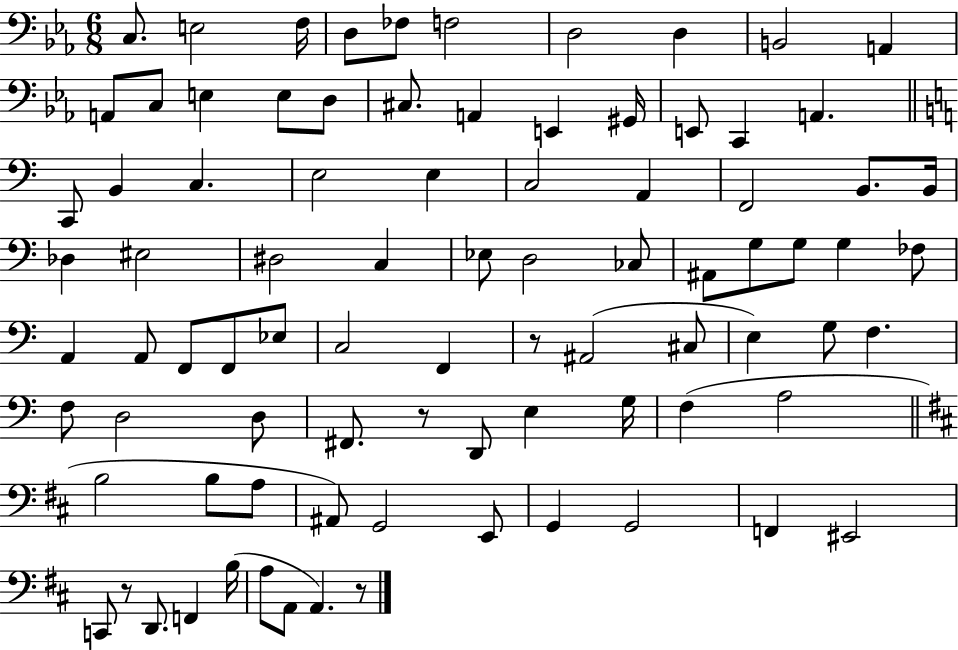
{
  \clef bass
  \numericTimeSignature
  \time 6/8
  \key ees \major
  c8. e2 f16 | d8 fes8 f2 | d2 d4 | b,2 a,4 | \break a,8 c8 e4 e8 d8 | cis8. a,4 e,4 gis,16 | e,8 c,4 a,4. | \bar "||" \break \key c \major c,8 b,4 c4. | e2 e4 | c2 a,4 | f,2 b,8. b,16 | \break des4 eis2 | dis2 c4 | ees8 d2 ces8 | ais,8 g8 g8 g4 fes8 | \break a,4 a,8 f,8 f,8 ees8 | c2 f,4 | r8 ais,2( cis8 | e4) g8 f4. | \break f8 d2 d8 | fis,8. r8 d,8 e4 g16 | f4( a2 | \bar "||" \break \key d \major b2 b8 a8 | ais,8) g,2 e,8 | g,4 g,2 | f,4 eis,2 | \break c,8 r8 d,8. f,4 b16( | a8 a,8 a,4.) r8 | \bar "|."
}